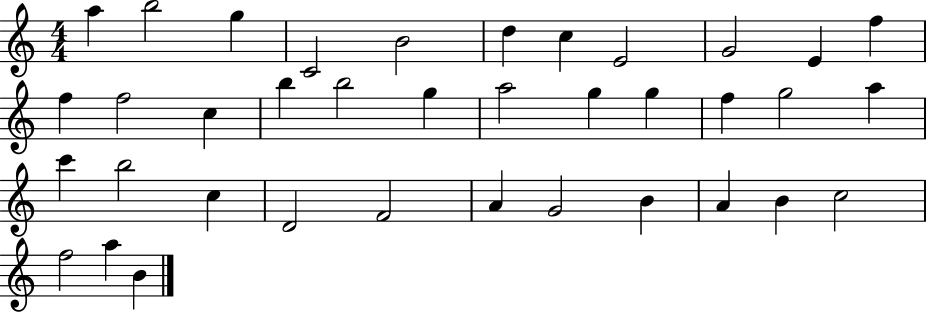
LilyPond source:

{
  \clef treble
  \numericTimeSignature
  \time 4/4
  \key c \major
  a''4 b''2 g''4 | c'2 b'2 | d''4 c''4 e'2 | g'2 e'4 f''4 | \break f''4 f''2 c''4 | b''4 b''2 g''4 | a''2 g''4 g''4 | f''4 g''2 a''4 | \break c'''4 b''2 c''4 | d'2 f'2 | a'4 g'2 b'4 | a'4 b'4 c''2 | \break f''2 a''4 b'4 | \bar "|."
}